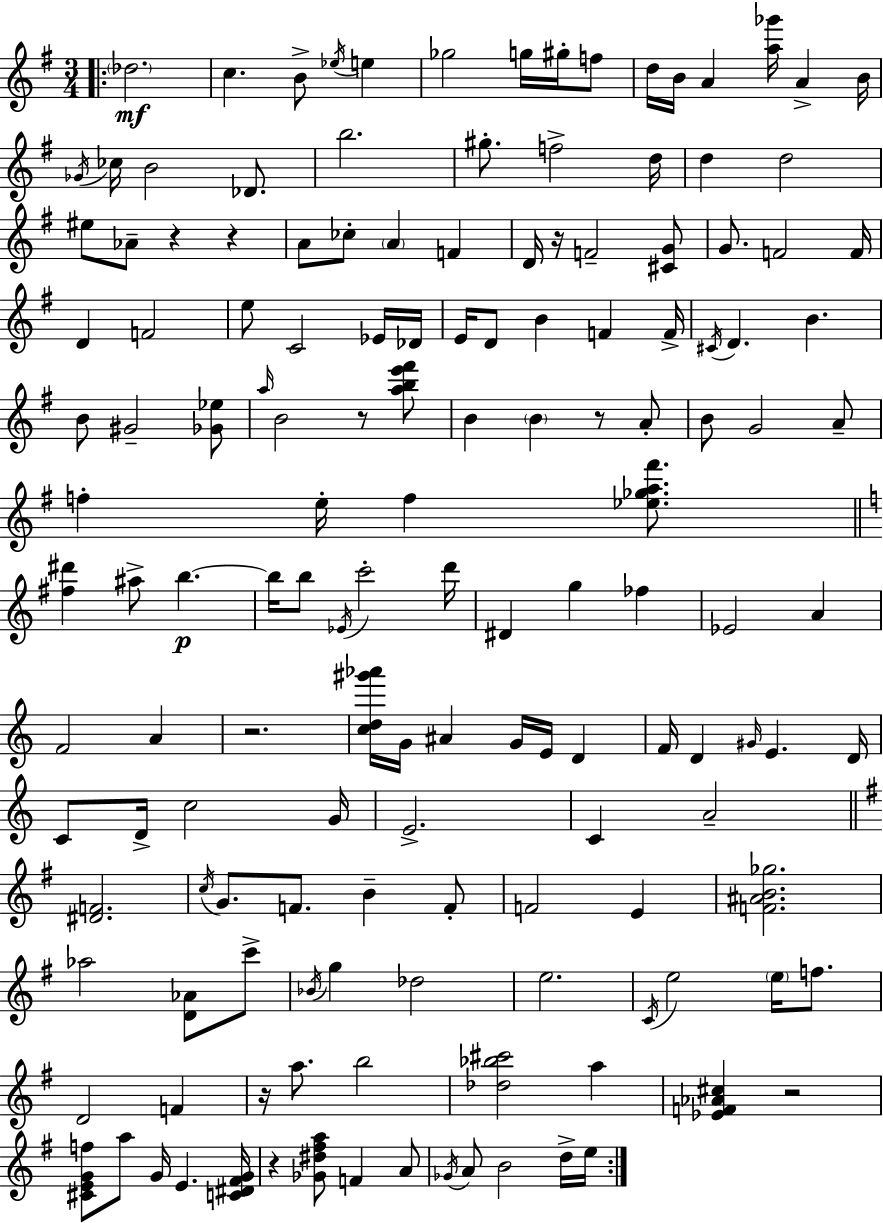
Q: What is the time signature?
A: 3/4